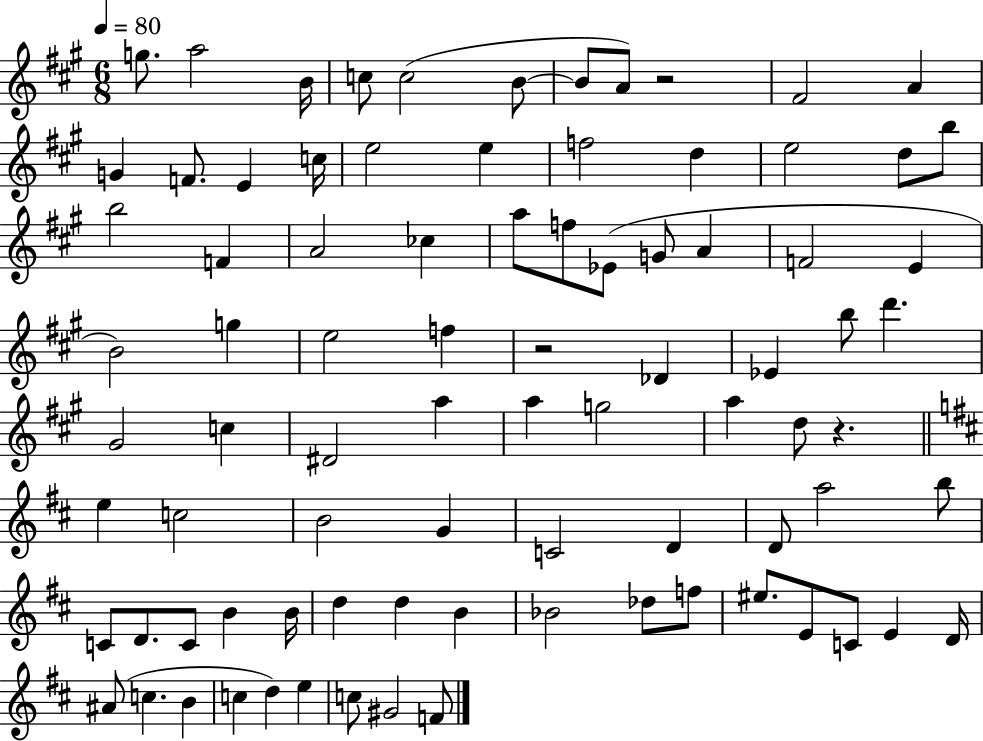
{
  \clef treble
  \numericTimeSignature
  \time 6/8
  \key a \major
  \tempo 4 = 80
  g''8. a''2 b'16 | c''8 c''2( b'8~ | b'8 a'8) r2 | fis'2 a'4 | \break g'4 f'8. e'4 c''16 | e''2 e''4 | f''2 d''4 | e''2 d''8 b''8 | \break b''2 f'4 | a'2 ces''4 | a''8 f''8 ees'8( g'8 a'4 | f'2 e'4 | \break b'2) g''4 | e''2 f''4 | r2 des'4 | ees'4 b''8 d'''4. | \break gis'2 c''4 | dis'2 a''4 | a''4 g''2 | a''4 d''8 r4. | \break \bar "||" \break \key d \major e''4 c''2 | b'2 g'4 | c'2 d'4 | d'8 a''2 b''8 | \break c'8 d'8. c'8 b'4 b'16 | d''4 d''4 b'4 | bes'2 des''8 f''8 | eis''8. e'8 c'8 e'4 d'16 | \break ais'8( c''4. b'4 | c''4 d''4) e''4 | c''8 gis'2 f'8 | \bar "|."
}